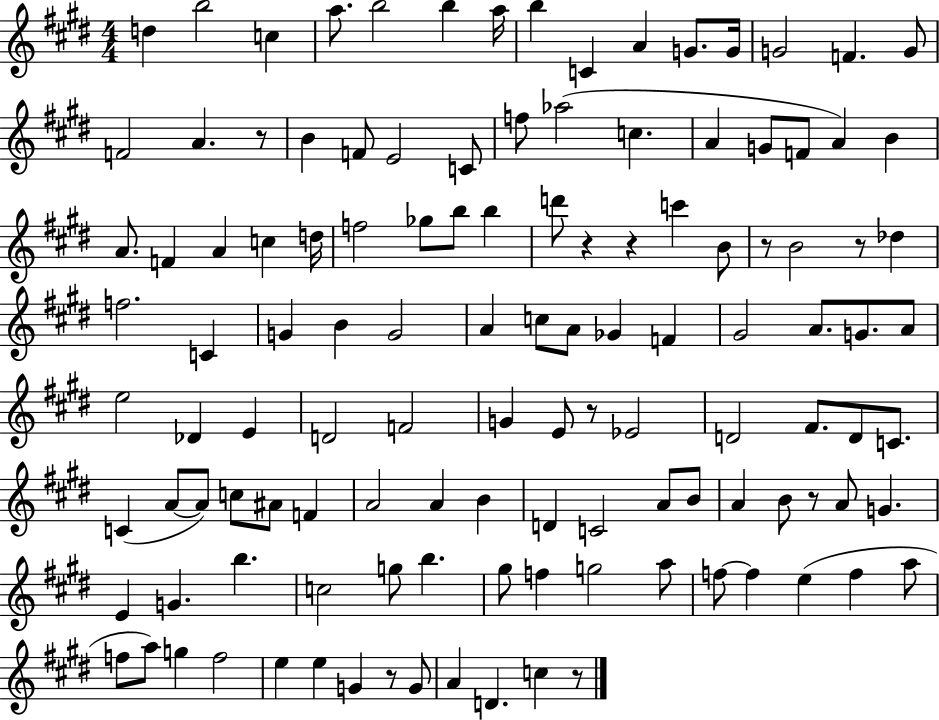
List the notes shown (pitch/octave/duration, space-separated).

D5/q B5/h C5/q A5/e. B5/h B5/q A5/s B5/q C4/q A4/q G4/e. G4/s G4/h F4/q. G4/e F4/h A4/q. R/e B4/q F4/e E4/h C4/e F5/e Ab5/h C5/q. A4/q G4/e F4/e A4/q B4/q A4/e. F4/q A4/q C5/q D5/s F5/h Gb5/e B5/e B5/q D6/e R/q R/q C6/q B4/e R/e B4/h R/e Db5/q F5/h. C4/q G4/q B4/q G4/h A4/q C5/e A4/e Gb4/q F4/q G#4/h A4/e. G4/e. A4/e E5/h Db4/q E4/q D4/h F4/h G4/q E4/e R/e Eb4/h D4/h F#4/e. D4/e C4/e. C4/q A4/e A4/e C5/e A#4/e F4/q A4/h A4/q B4/q D4/q C4/h A4/e B4/e A4/q B4/e R/e A4/e G4/q. E4/q G4/q. B5/q. C5/h G5/e B5/q. G#5/e F5/q G5/h A5/e F5/e F5/q E5/q F5/q A5/e F5/e A5/e G5/q F5/h E5/q E5/q G4/q R/e G4/e A4/q D4/q. C5/q R/e